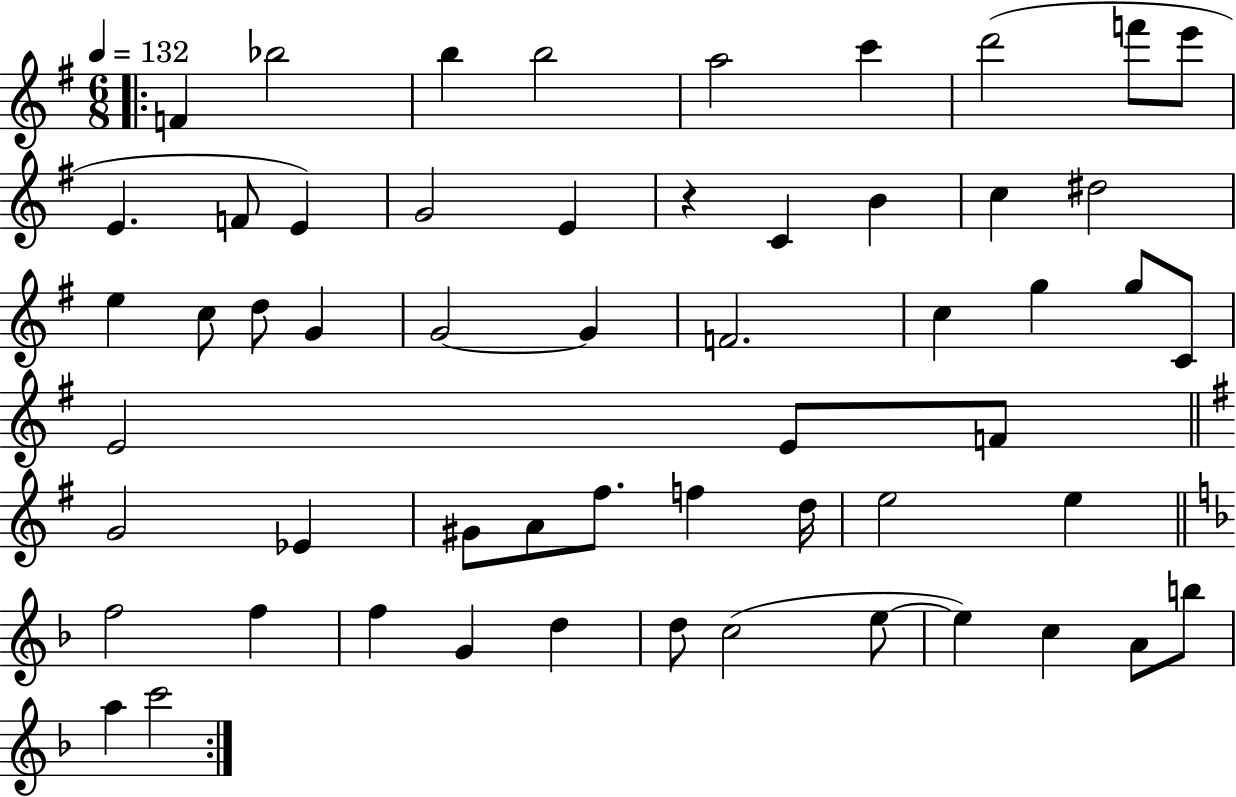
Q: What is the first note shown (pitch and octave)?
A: F4